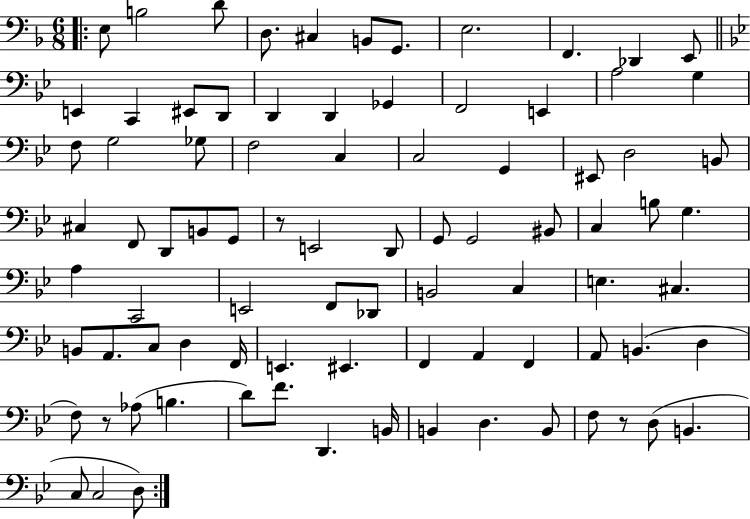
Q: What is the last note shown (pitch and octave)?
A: D3